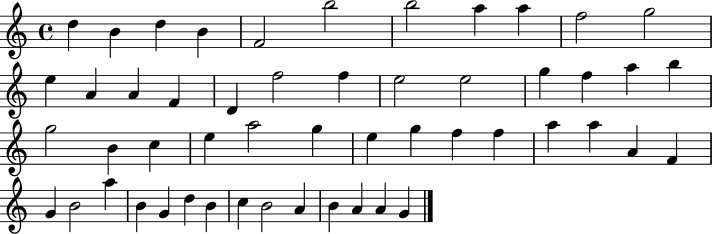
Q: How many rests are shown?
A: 0